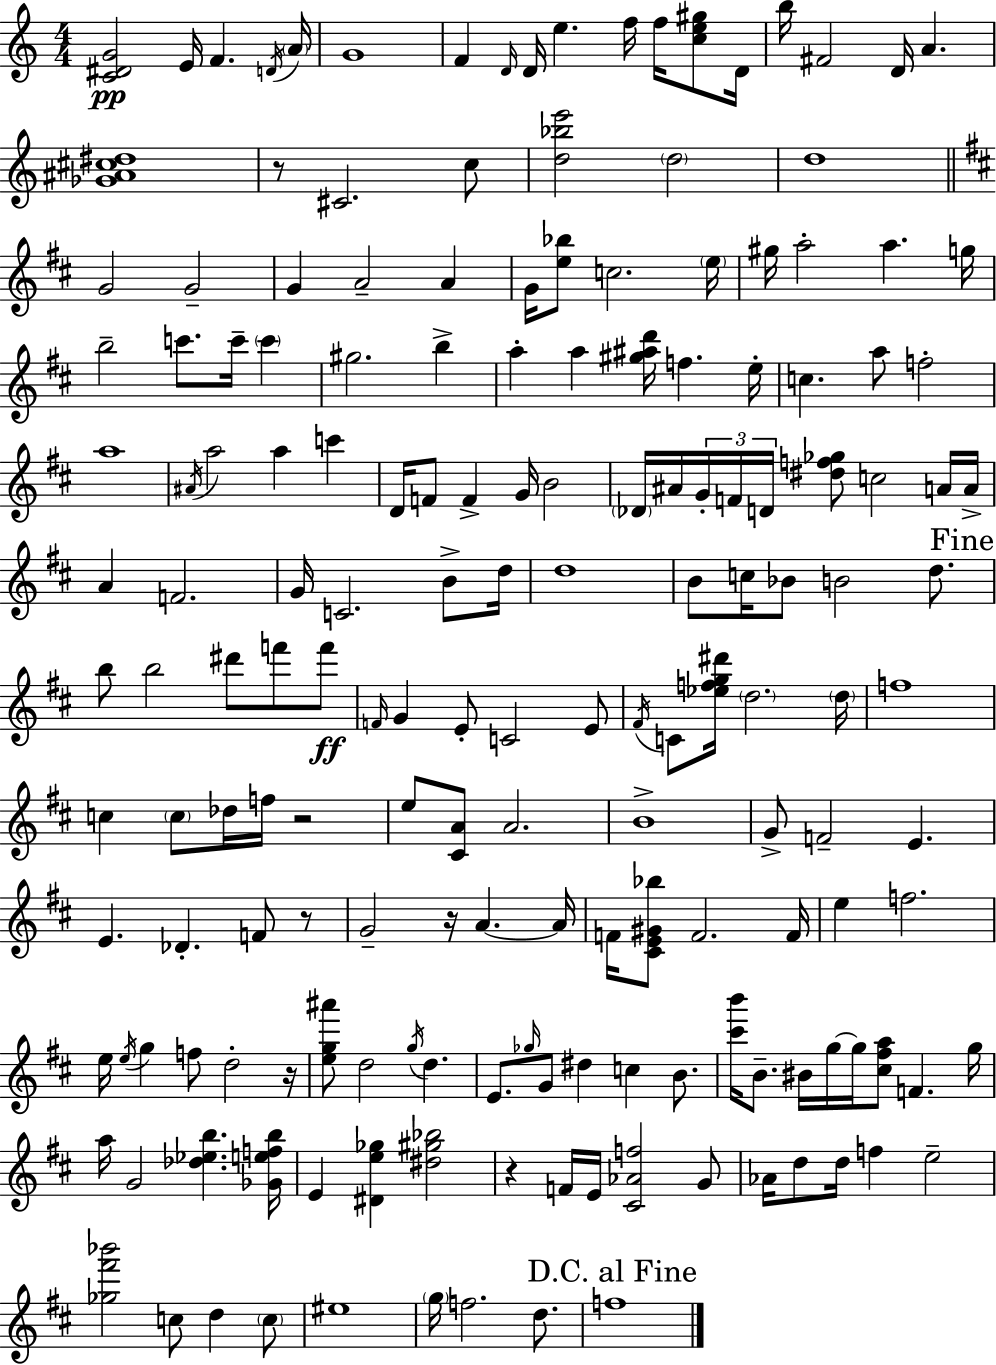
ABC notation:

X:1
T:
M:4/4
L:1/8
K:C
!pp![C^DG]4 E/2 F3 {/=D/2} A/2 | G8 | F2 {D/2} D/2 e3 f/2 f/2 [ce^g] D/2 | b/2 ^F4 D/2 A3 |
[_G^A^c^d]8 | z ^C6 =c | [d_be']4 d4 | d8 ||
K:D
G4 !tenuto!G4 | G2 !tenuto!A4 A2 | G/2 [e_b] =c6 e/2 | ^g/2 .a4 a3 =g/2 |
!tenuto!b4 =c'3/2 !tenuto!=c'/2 =c'2 | ^g6 !accent!b2 | .a2 a2 [^g^ad']/2 =f3 .e/2 | =c3 a .=f4 |
a8 | {/^A/2} =a4 =a2 =c'2 | D/2 =F !accent!=F2 G/2 B4 | _D/2 ^A/2 (3.G/2 =F/2 =D/2 [^d=f_g] =c4 =A/2 !accent!=A/2 |
A2 =F6 | G/2 =C6 !accent!B d/2 | d8 | B =c/2 _B =B4 d3/2 "^Fine"|
b b4 ^d' =f' !ff!=f' | {=F/2} G2 .E =C4 E | {/F/2} =C [_e=fg^d']/2 =d6 =d/2 | =f8 |
=c2 =c _d/2 =f/2 z4 | e [CA] A6 | !accent!B8 | !accent!G !tenuto!=F4 E3 |
E3 ._D3 =F z | !tenuto!G4 z/2 A3- A/2 | =F/2 [CE^G_b] =F6 =F/2 | e2 =f6 |
e/2 {/e/2} g2 =f .d4 z/2 | [eg^a'] d4 {/g/2} d3 | E3/2 {_g/2} =G ^d2 =c2 B3/2 | [c'b']/2 !tenuto!B3/2 ^B/2 g/2- g/2 [cfa] =F3 g/2 |
a/2 G4 [_d_eb]3 [_G=e=fb]/2 | E2 [^De_g]2 [^d^g_b]4 | z2 =F/2 E/2 [C_A=f]4 G | _A/2 d d/2 =f2 !tenuto!e4 |
[_gf'_b']4 =c d2 =c | ^e8 | g/2 =f6 d3/2 | =f8 "^D.C. al Fine"|]